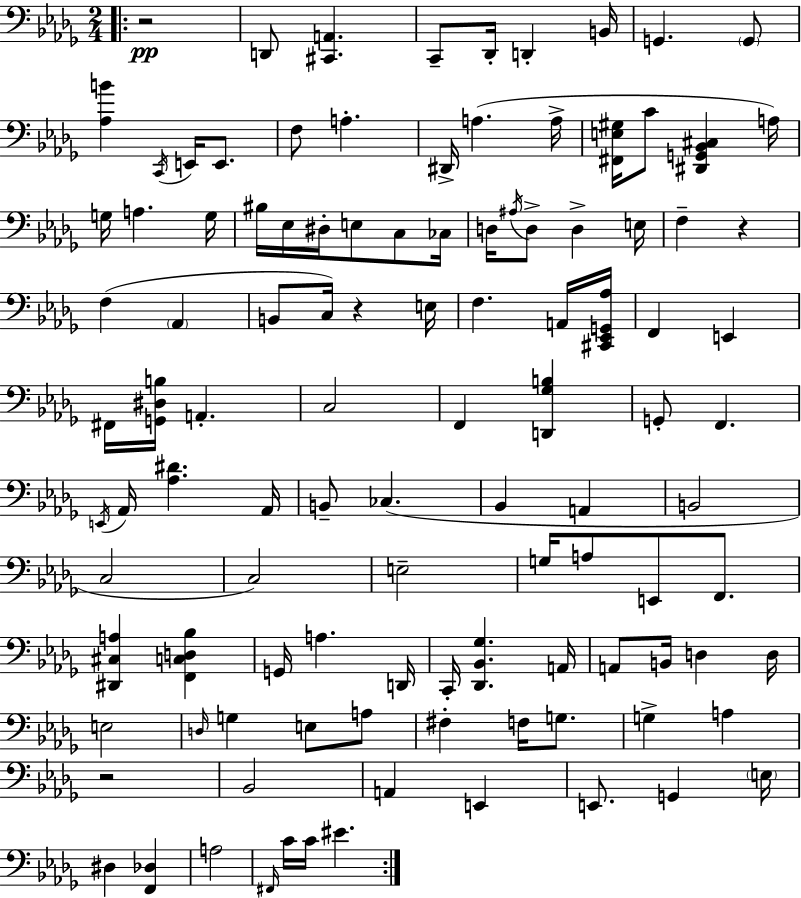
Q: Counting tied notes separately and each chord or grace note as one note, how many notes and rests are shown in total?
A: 109